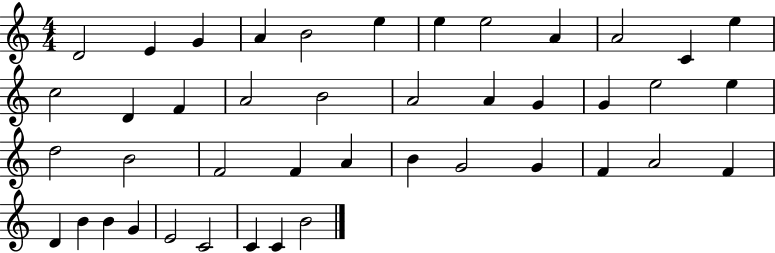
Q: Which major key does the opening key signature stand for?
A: C major